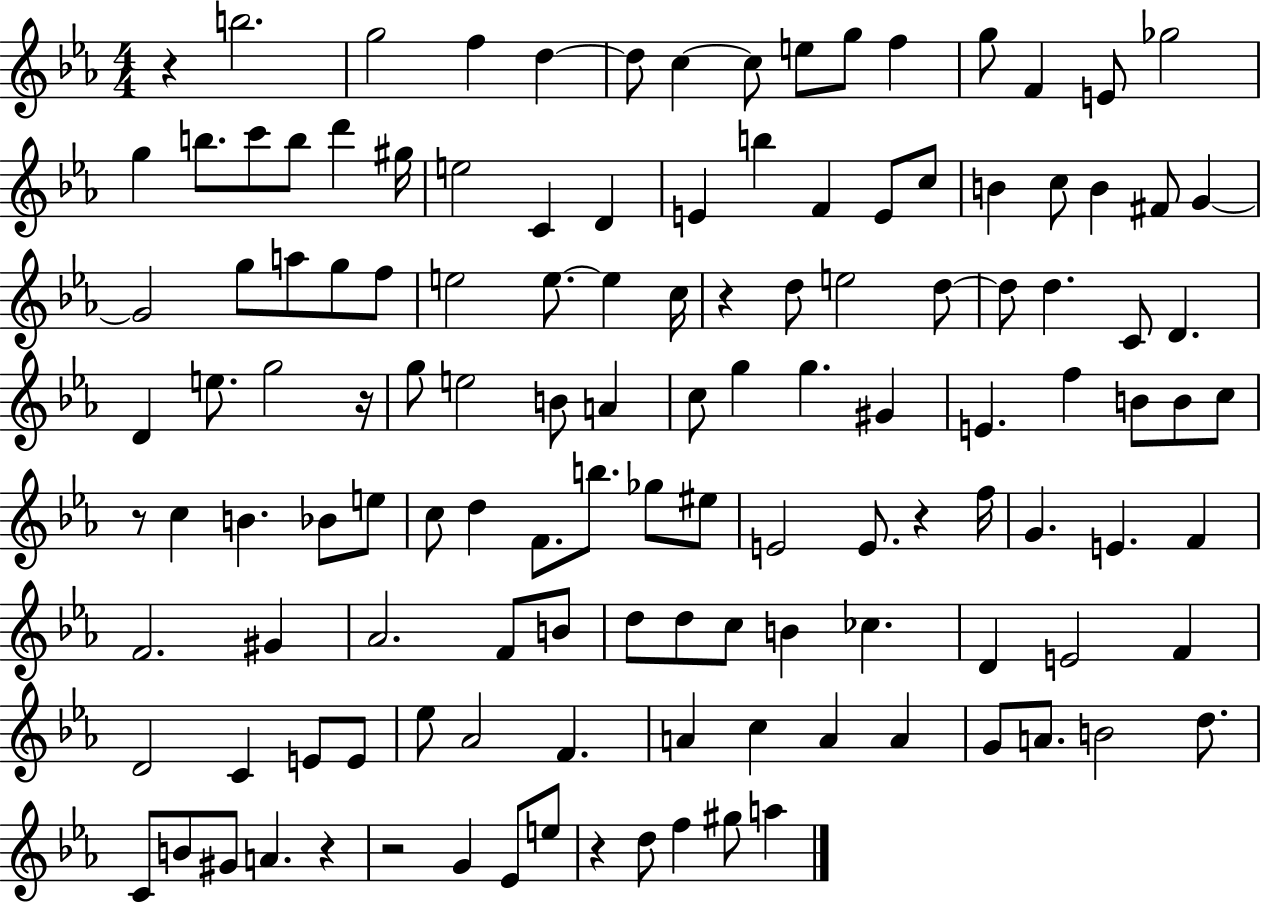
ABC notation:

X:1
T:
M:4/4
L:1/8
K:Eb
z2 =b6 | g4 f2 d2- | d c2- c =e g f2 | g F2 =E _g4 |
g2 =b3/2 c' =b d'2 ^g/2 | =e4 C2 D2 | =E2 =b2 F2 =E c | =B2 c =B2 ^F G2- |
G4 g =a g f | =e4 =e3/2- =e2 c/2 | z2 d =e4 d- | d d3 C D3 |
D2 =e3/2 g4 z/2 | g =e4 =B =A2 | c g2 g3 ^G2 | =E3 f2 =B =B c |
z c2 =B3 _B =e | c d2 F3/2 =b3/2 _g ^e | =E4 =E3/2 z2 f/2 | G3 =E3 F2 |
F6 ^G2 | A6 F =B | d d c =B2 _c3 | D2 =E4 F2 |
D4 C2 =E =E | e A4 F3 | =A2 c2 =A2 =A2 | G =A3/2 =B4 d3/2 |
C =B ^G =A3 z2 | z4 G2 E =e | z2 d f2 ^g =a2 |]